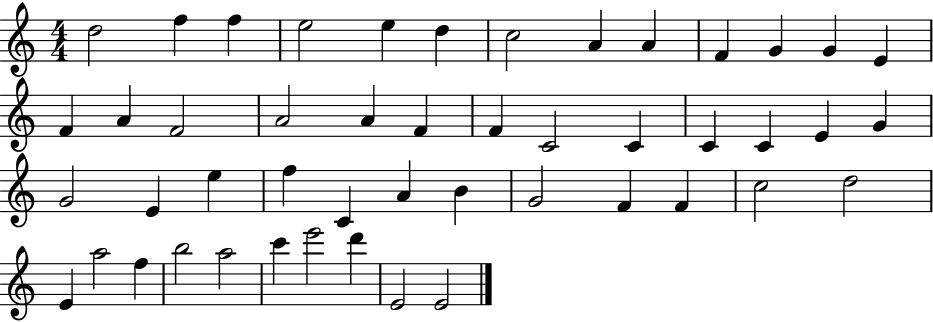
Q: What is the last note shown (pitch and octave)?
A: E4